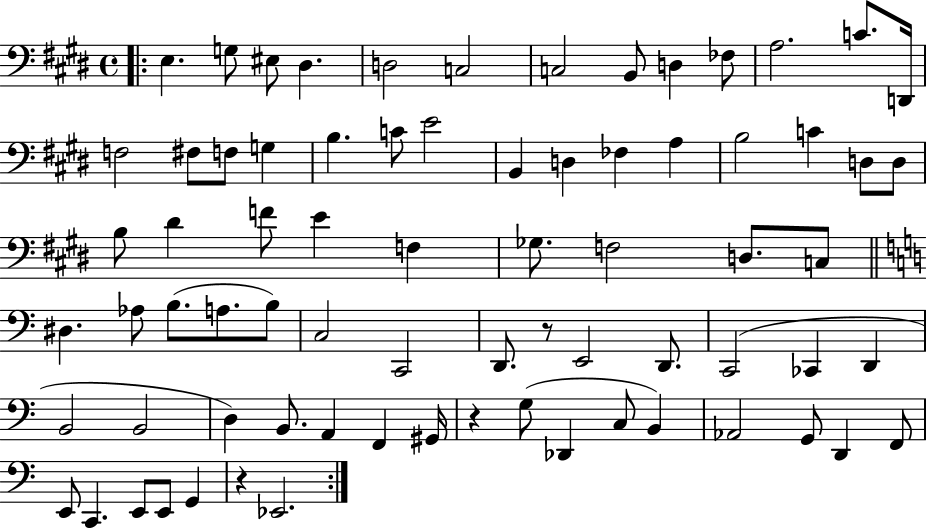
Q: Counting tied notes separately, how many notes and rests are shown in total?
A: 74